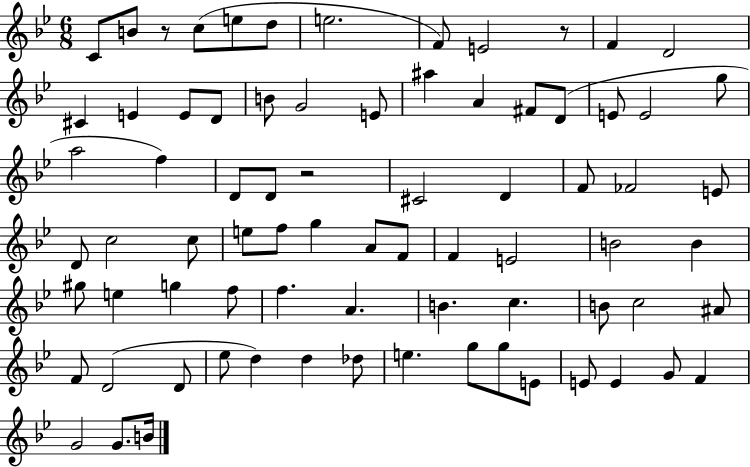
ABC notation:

X:1
T:
M:6/8
L:1/8
K:Bb
C =B z (c =e d | =e6 | F) =E4 z | F2 D4 |
^C2 =E2 =E D | =B G4 =E | ^a2 =A2 ^F (D | =E =E4 g |
a4 f2) | D D z4 | ^C4 D2 | F _F4 =E |
D c4 c | =e f g2 A F | F2 =E4 | =B4 =B2 |
^g =e2 =g2 f | f3 A3 | =B3 c3 | =B c4 ^A |
F (D4 D | e d2) d2 _d | =e3 g g =E | =E =E2 G F2 |
G4 G3/2 =B/2 |]